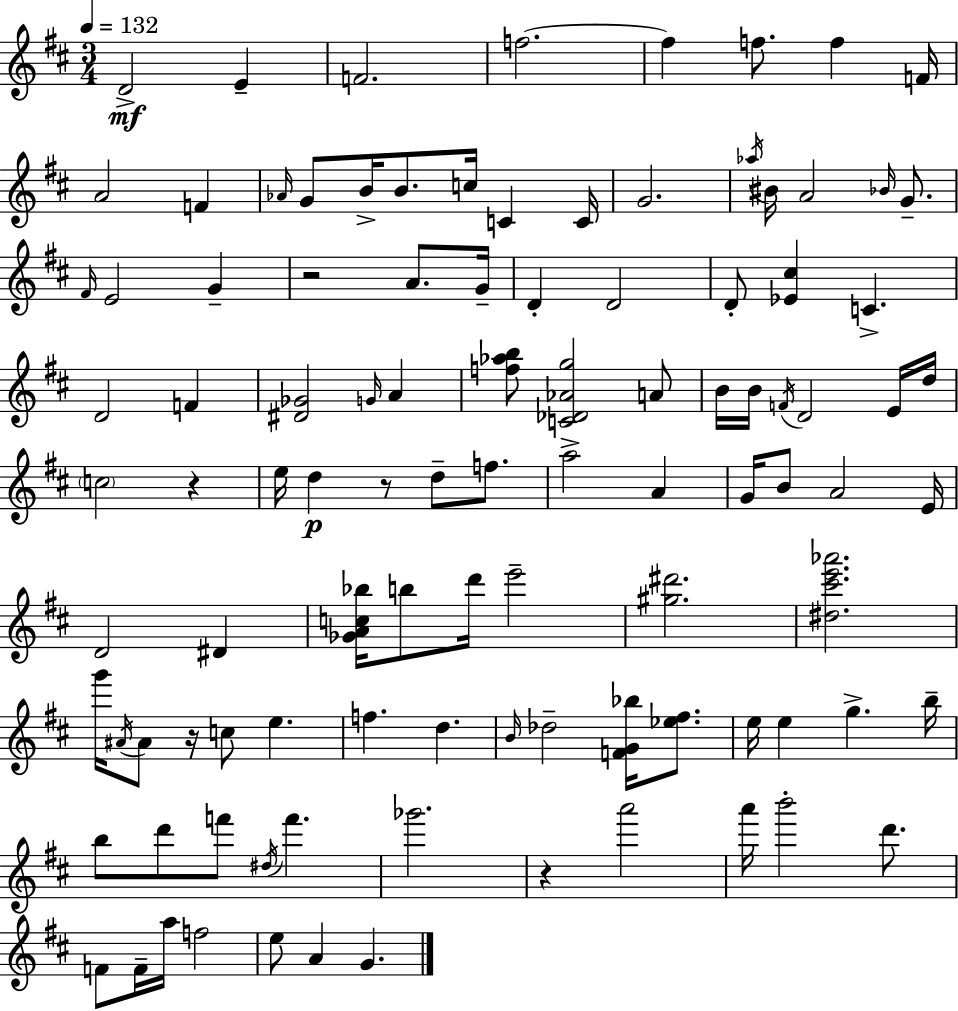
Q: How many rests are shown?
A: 5